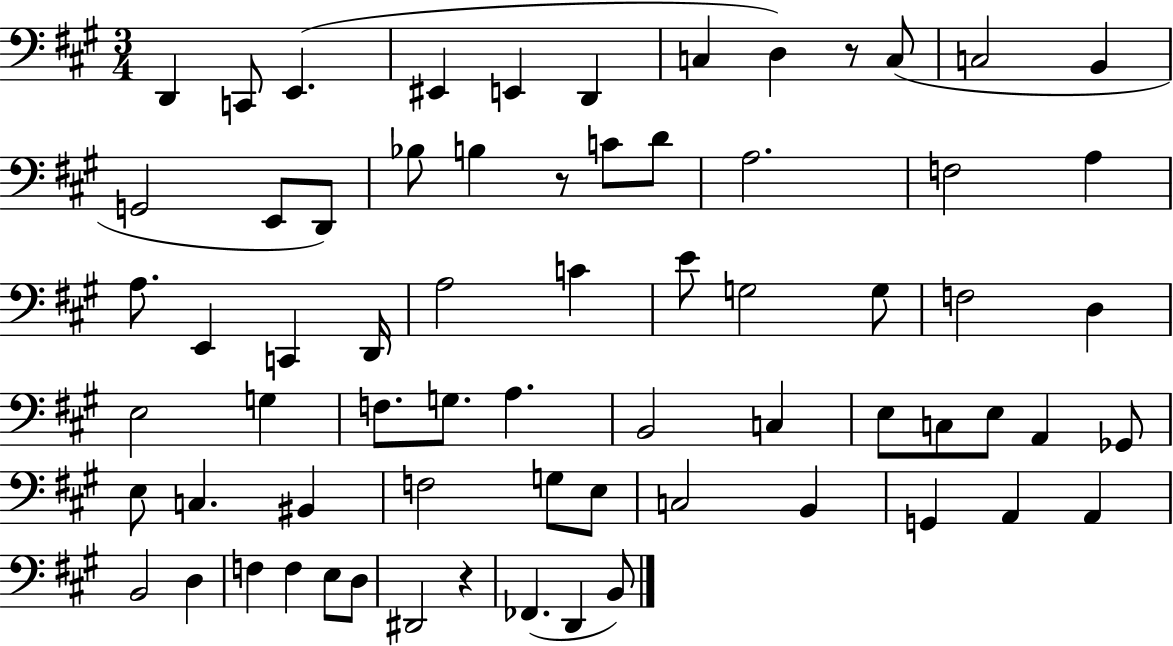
D2/q C2/e E2/q. E#2/q E2/q D2/q C3/q D3/q R/e C3/e C3/h B2/q G2/h E2/e D2/e Bb3/e B3/q R/e C4/e D4/e A3/h. F3/h A3/q A3/e. E2/q C2/q D2/s A3/h C4/q E4/e G3/h G3/e F3/h D3/q E3/h G3/q F3/e. G3/e. A3/q. B2/h C3/q E3/e C3/e E3/e A2/q Gb2/e E3/e C3/q. B#2/q F3/h G3/e E3/e C3/h B2/q G2/q A2/q A2/q B2/h D3/q F3/q F3/q E3/e D3/e D#2/h R/q Fb2/q. D2/q B2/e